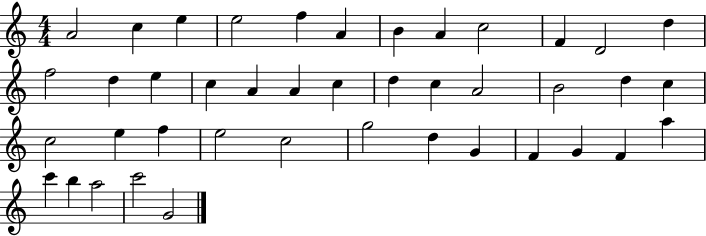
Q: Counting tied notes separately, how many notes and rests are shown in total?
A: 42